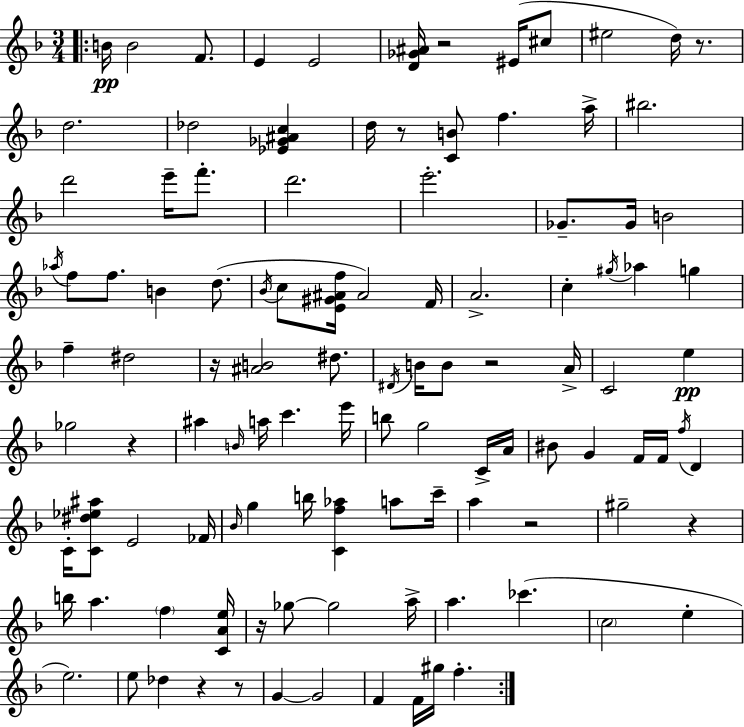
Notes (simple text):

B4/s B4/h F4/e. E4/q E4/h [D4,Gb4,A#4]/s R/h E#4/s C#5/e E#5/h D5/s R/e. D5/h. Db5/h [Eb4,Gb4,A#4,C5]/q D5/s R/e [C4,B4]/e F5/q. A5/s B#5/h. D6/h E6/s F6/e. D6/h. E6/h. Gb4/e. Gb4/s B4/h {Ab5/s} F5/e F5/e. B4/q D5/e. {Bb4/s} C5/e [E4,G#4,A#4,F5]/s A#4/h F4/s A4/h. C5/q {G#5/s} Ab5/q G5/q F5/q D#5/h R/s [A#4,B4]/h D#5/e. {D#4/s} B4/s B4/e R/h A4/s C4/h E5/q Gb5/h R/q A#5/q {B4/s} A5/s C6/q. E6/s B5/e G5/h C4/s A4/s B#4/e G4/q F4/s F4/s {F5/s} D4/q C4/s [C4,D#5,Eb5,A#5]/e E4/h Fb4/s {Bb4/s} G5/q B5/s [C4,F5,Ab5]/q A5/e C6/s A5/q R/h G#5/h R/q B5/s A5/q. F5/q [C4,A4,E5]/s R/s Gb5/e Gb5/h A5/s A5/q. Cb6/q. C5/h E5/q E5/h. E5/e Db5/q R/q R/e G4/q G4/h F4/q F4/s G#5/s F5/q.